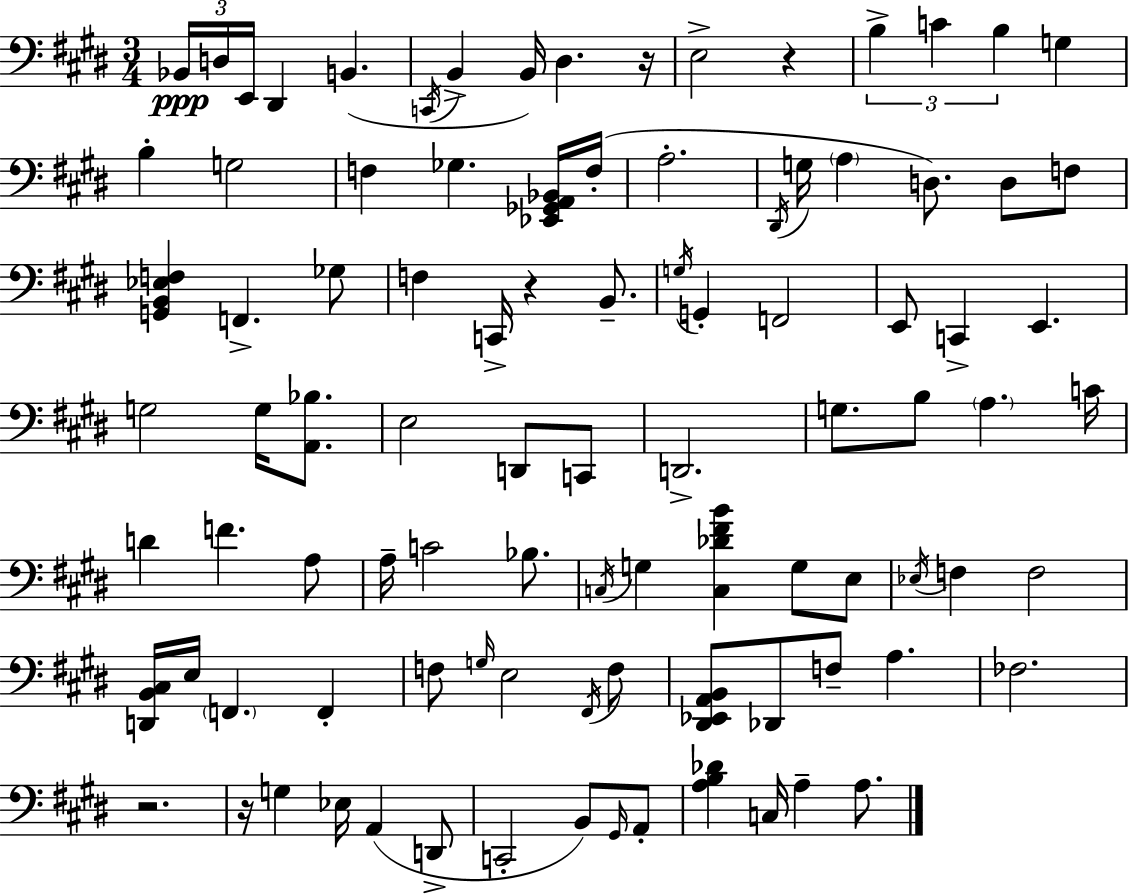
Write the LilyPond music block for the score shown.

{
  \clef bass
  \numericTimeSignature
  \time 3/4
  \key e \major
  \tuplet 3/2 { bes,16\ppp d16 e,16 } dis,4 b,4.( | \acciaccatura { c,16 } b,4-> b,16) dis4. r16 | e2-> r4 | \tuplet 3/2 { b4-> c'4 b4 } g4 | \break b4-. g2 | f4 ges4. <ees, ges, a, bes,>16 f16-.( | a2.-. | \acciaccatura { dis,16 } g16 \parenthesize a4 d8.) d8 f8 | \break <g, b, ees f>4 f,4.-> ges8 | f4 c,16-> r4 b,8.-- | \acciaccatura { g16 } g,4-. f,2 | e,8 c,4-> e,4. | \break g2 g16 <a, bes>8. | e2 d,8 c,8 | d,2.-> | g8. b8 \parenthesize a4. c'16 | \break d'4 f'4. a8 | a16-- c'2 bes8. | \acciaccatura { c16 } g4 <c des' fis' b'>4 g8 e8 | \acciaccatura { ees16 } f4 f2 | \break <d, b, cis>16 e16 \parenthesize f,4. f,4-. | f8 \grace { g16 } e2 \acciaccatura { fis,16 } f8 | <dis, ees, a, b,>8 des,8 f8-- a4. | fes2. | \break r2. | r16 g4 ees16 a,4( d,8-> | c,2-. b,8) \grace { gis,16 } a,8-. | <a b des'>4 c16 a4-- a8. | \break \bar "|."
}